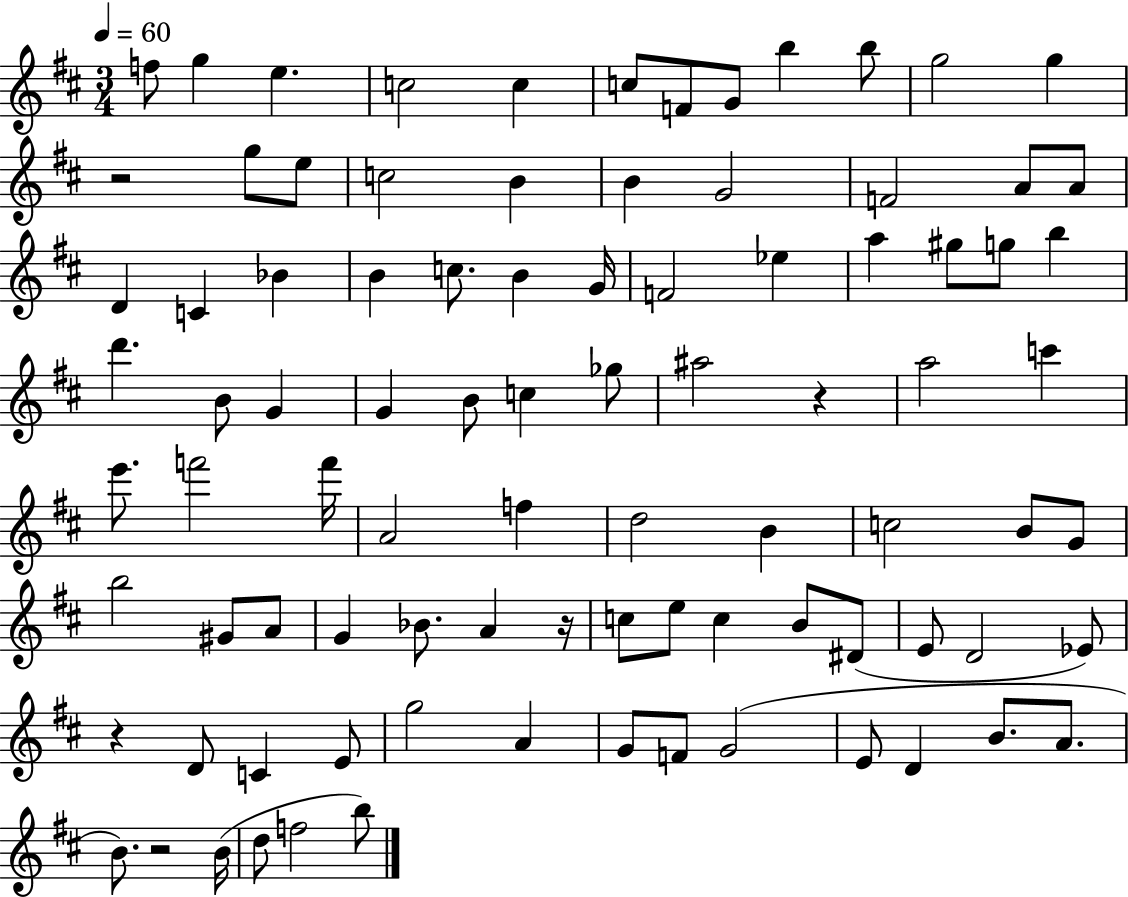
F5/e G5/q E5/q. C5/h C5/q C5/e F4/e G4/e B5/q B5/e G5/h G5/q R/h G5/e E5/e C5/h B4/q B4/q G4/h F4/h A4/e A4/e D4/q C4/q Bb4/q B4/q C5/e. B4/q G4/s F4/h Eb5/q A5/q G#5/e G5/e B5/q D6/q. B4/e G4/q G4/q B4/e C5/q Gb5/e A#5/h R/q A5/h C6/q E6/e. F6/h F6/s A4/h F5/q D5/h B4/q C5/h B4/e G4/e B5/h G#4/e A4/e G4/q Bb4/e. A4/q R/s C5/e E5/e C5/q B4/e D#4/e E4/e D4/h Eb4/e R/q D4/e C4/q E4/e G5/h A4/q G4/e F4/e G4/h E4/e D4/q B4/e. A4/e. B4/e. R/h B4/s D5/e F5/h B5/e